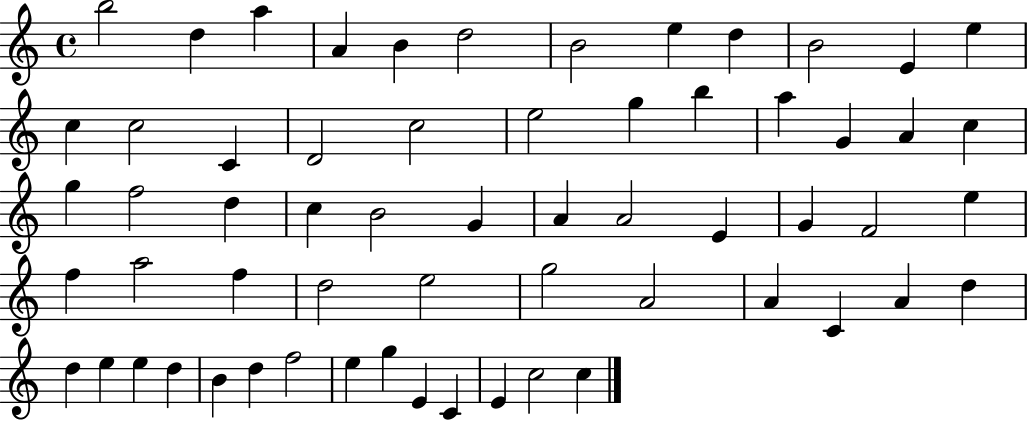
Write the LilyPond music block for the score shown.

{
  \clef treble
  \time 4/4
  \defaultTimeSignature
  \key c \major
  b''2 d''4 a''4 | a'4 b'4 d''2 | b'2 e''4 d''4 | b'2 e'4 e''4 | \break c''4 c''2 c'4 | d'2 c''2 | e''2 g''4 b''4 | a''4 g'4 a'4 c''4 | \break g''4 f''2 d''4 | c''4 b'2 g'4 | a'4 a'2 e'4 | g'4 f'2 e''4 | \break f''4 a''2 f''4 | d''2 e''2 | g''2 a'2 | a'4 c'4 a'4 d''4 | \break d''4 e''4 e''4 d''4 | b'4 d''4 f''2 | e''4 g''4 e'4 c'4 | e'4 c''2 c''4 | \break \bar "|."
}